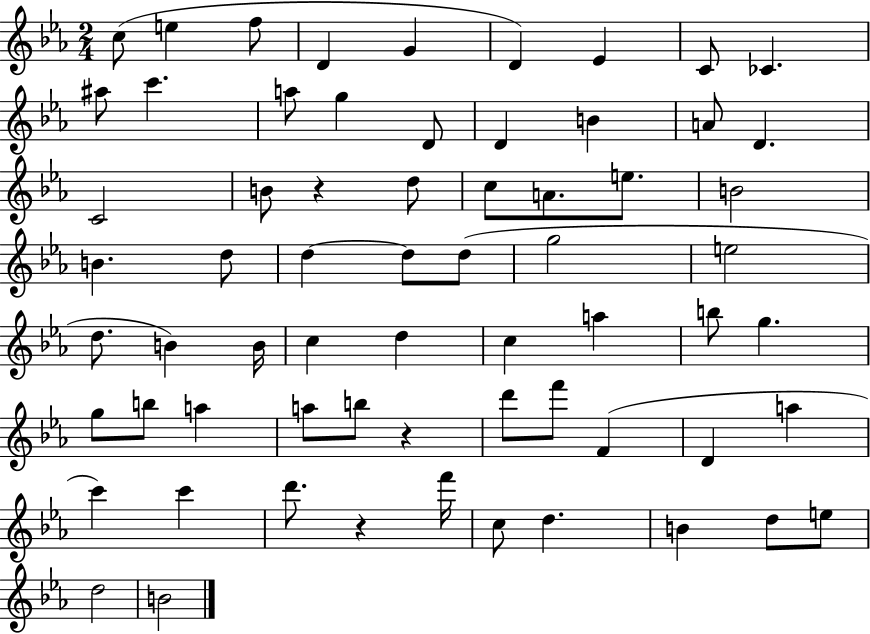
X:1
T:
M:2/4
L:1/8
K:Eb
(c =e2 f | D2 G2 | D2) E2 | C _C3 |
^a c'3 | =a g2 D | D2 =B2 | =A D3 |
C4 | =B z2 d | c =A3/2 =e3/2 | =B4 |
=B3 d | d2- d (d | g4 | =e4 |
d3/2 =B2) =B/2 | c2 d2 | c2 =a2 | =b g3 |
g =b =a2 | =a =b z2 | d' f' (F2 | D2 =a2 |
c'2) c'2 | d'3/2 z2 f'/2 | c d3 | =B2 d =e |
d4 | =B4 |]